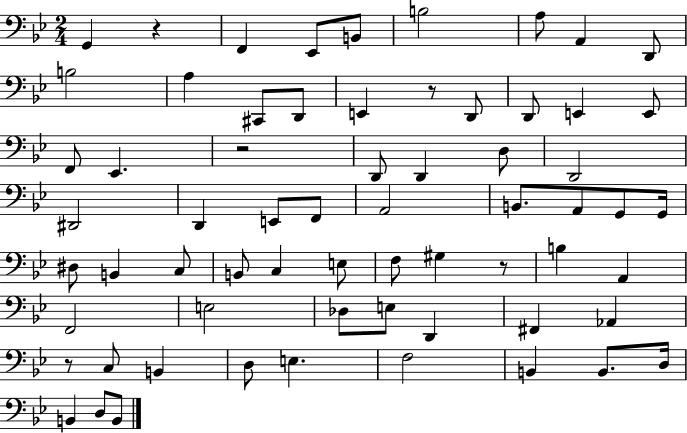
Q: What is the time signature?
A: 2/4